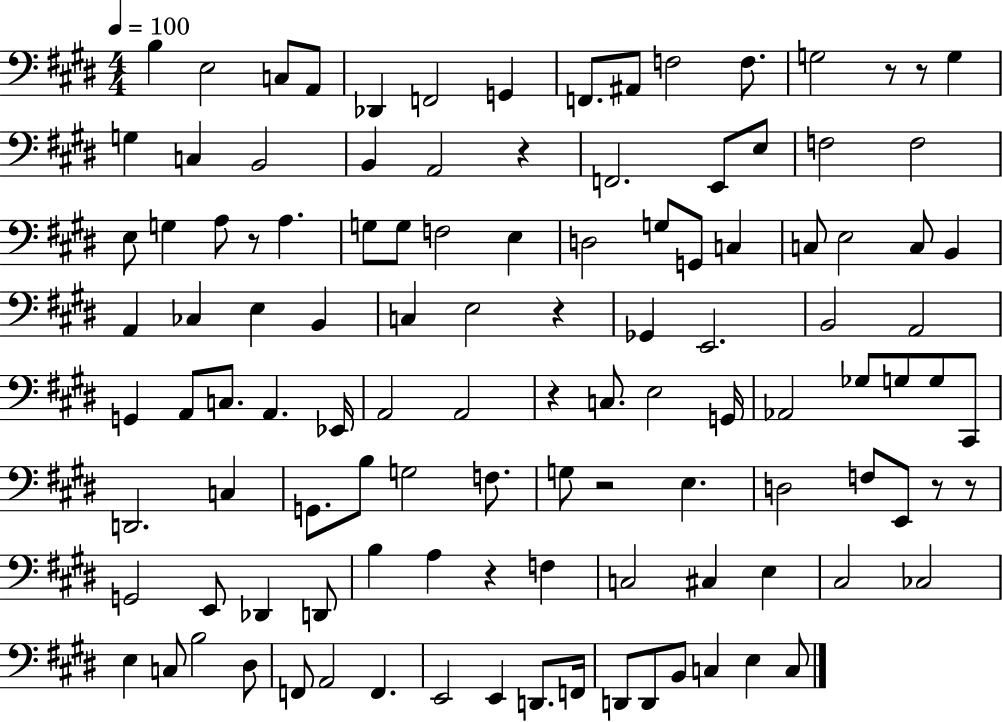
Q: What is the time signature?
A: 4/4